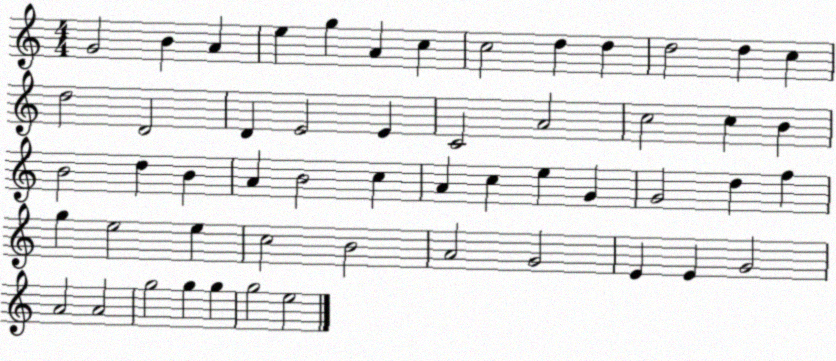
X:1
T:
M:4/4
L:1/8
K:C
G4 B2 A2 | e2 g2 A2 c2 | c4 d2 d2 | d4 d2 c2 |
d4 D4 | D2 E4 E2 | C4 A4 | c4 c2 B2 |
B4 d2 B2 | A2 B4 c2 | A2 c2 e2 G2 | G4 d2 f2 |
g2 e4 e2 | c4 B4 | A4 G4 | E2 E2 G4 |
A4 A4 | g4 g2 g2 | g4 e4 |]